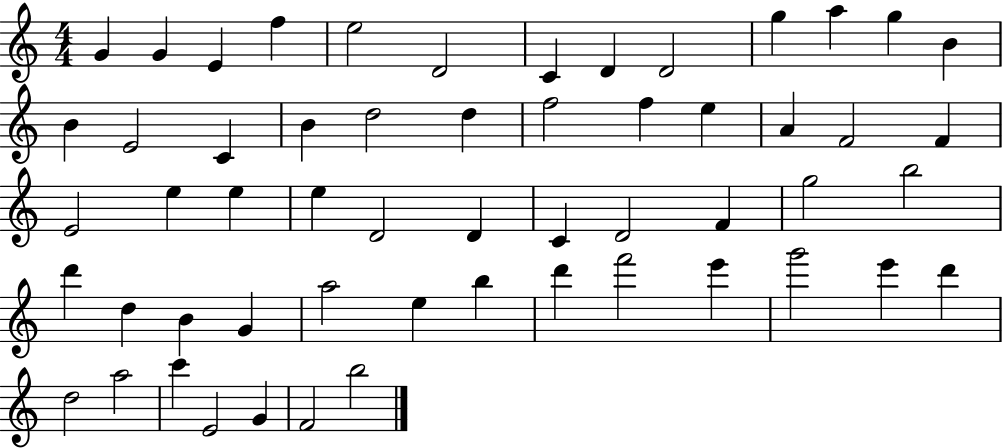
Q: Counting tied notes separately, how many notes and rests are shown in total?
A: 56